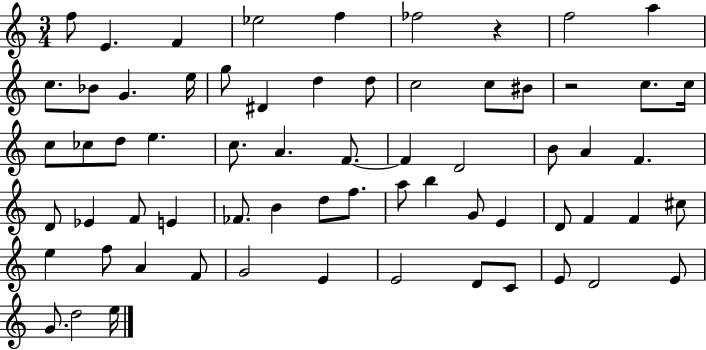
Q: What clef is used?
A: treble